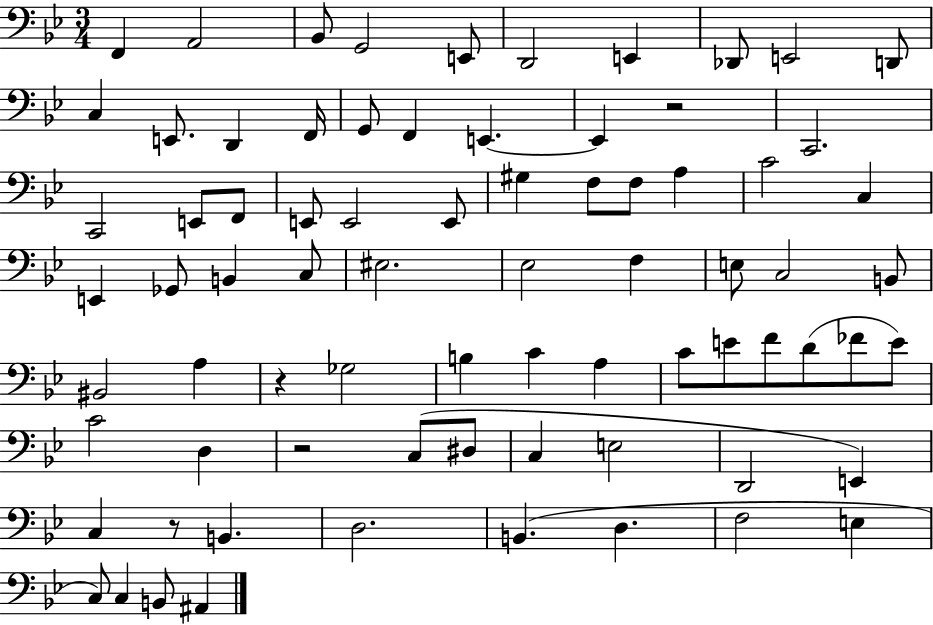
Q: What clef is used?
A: bass